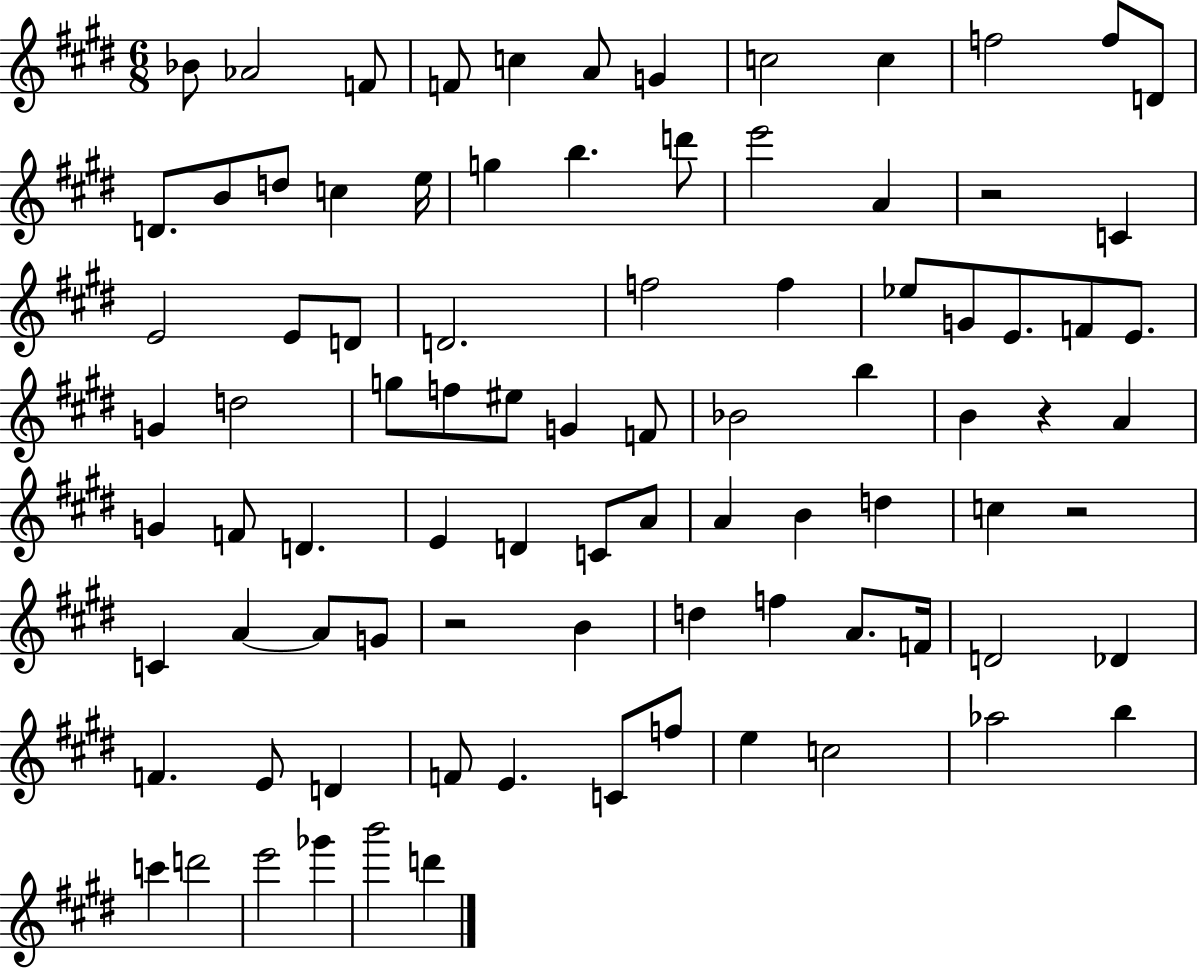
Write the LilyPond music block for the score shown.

{
  \clef treble
  \numericTimeSignature
  \time 6/8
  \key e \major
  bes'8 aes'2 f'8 | f'8 c''4 a'8 g'4 | c''2 c''4 | f''2 f''8 d'8 | \break d'8. b'8 d''8 c''4 e''16 | g''4 b''4. d'''8 | e'''2 a'4 | r2 c'4 | \break e'2 e'8 d'8 | d'2. | f''2 f''4 | ees''8 g'8 e'8. f'8 e'8. | \break g'4 d''2 | g''8 f''8 eis''8 g'4 f'8 | bes'2 b''4 | b'4 r4 a'4 | \break g'4 f'8 d'4. | e'4 d'4 c'8 a'8 | a'4 b'4 d''4 | c''4 r2 | \break c'4 a'4~ a'8 g'8 | r2 b'4 | d''4 f''4 a'8. f'16 | d'2 des'4 | \break f'4. e'8 d'4 | f'8 e'4. c'8 f''8 | e''4 c''2 | aes''2 b''4 | \break c'''4 d'''2 | e'''2 ges'''4 | b'''2 d'''4 | \bar "|."
}